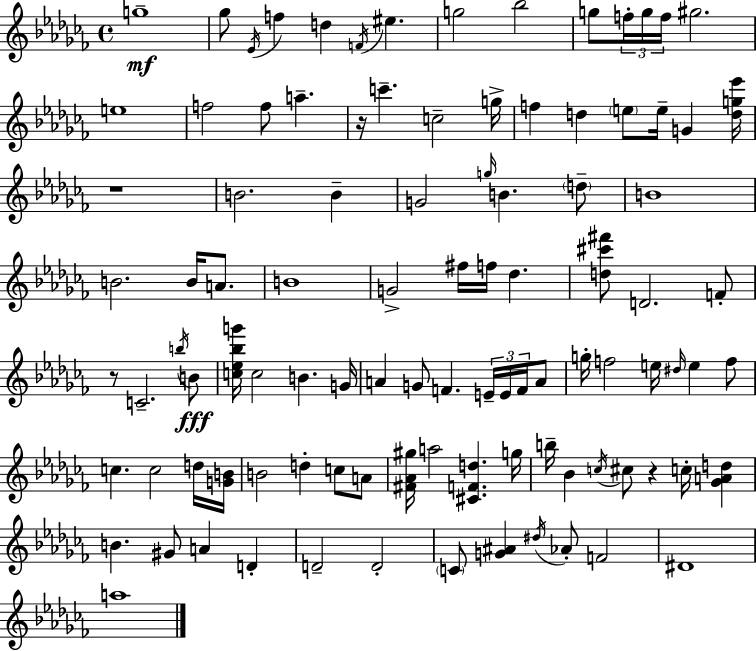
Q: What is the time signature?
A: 4/4